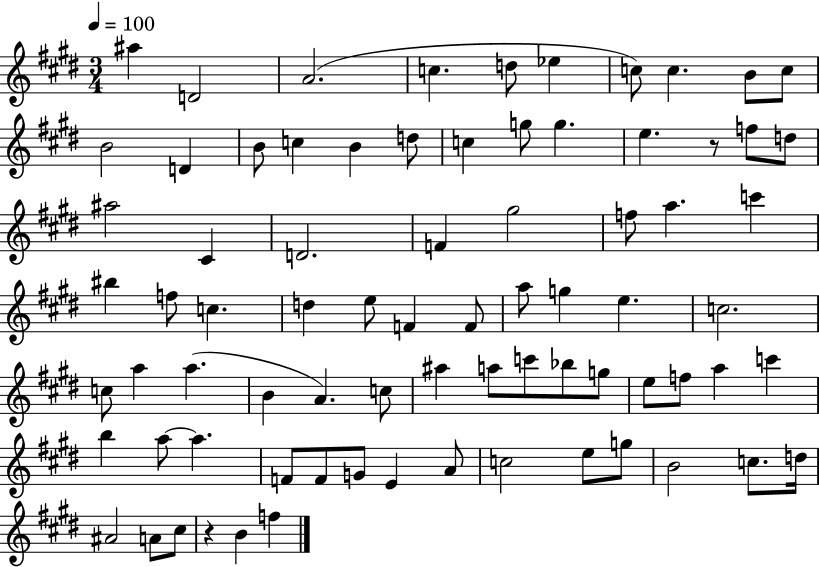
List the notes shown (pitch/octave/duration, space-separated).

A#5/q D4/h A4/h. C5/q. D5/e Eb5/q C5/e C5/q. B4/e C5/e B4/h D4/q B4/e C5/q B4/q D5/e C5/q G5/e G5/q. E5/q. R/e F5/e D5/e A#5/h C#4/q D4/h. F4/q G#5/h F5/e A5/q. C6/q B#5/q F5/e C5/q. D5/q E5/e F4/q F4/e A5/e G5/q E5/q. C5/h. C5/e A5/q A5/q. B4/q A4/q. C5/e A#5/q A5/e C6/e Bb5/e G5/e E5/e F5/e A5/q C6/q B5/q A5/e A5/q. F4/e F4/e G4/e E4/q A4/e C5/h E5/e G5/e B4/h C5/e. D5/s A#4/h A4/e C#5/e R/q B4/q F5/q